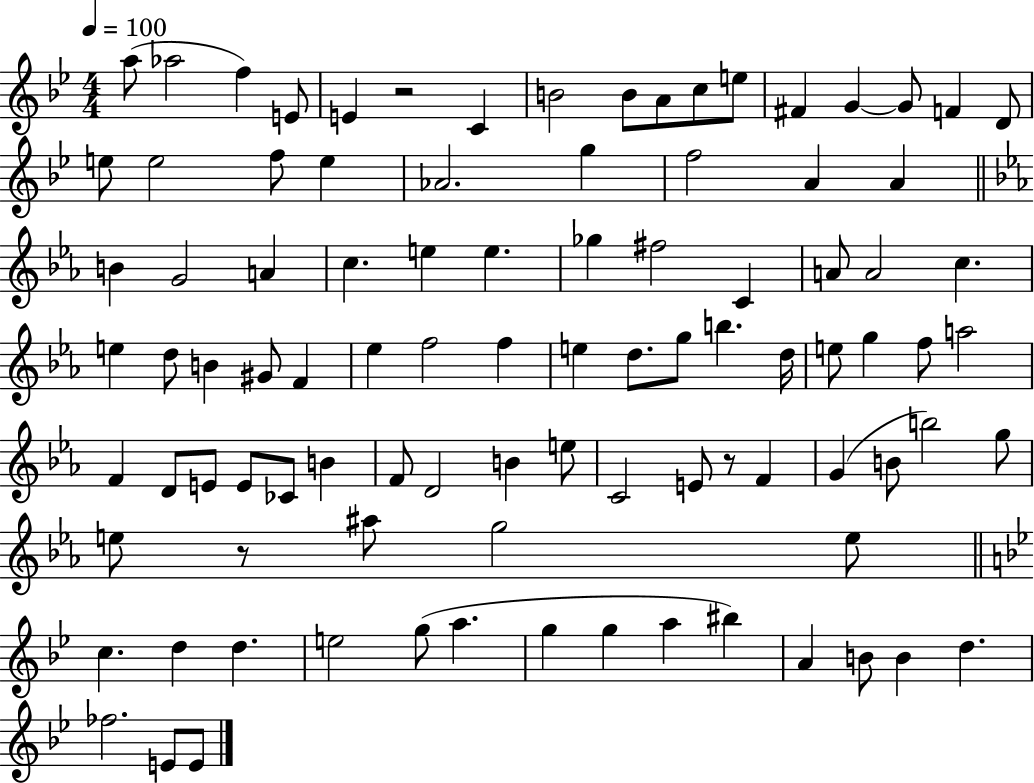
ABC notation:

X:1
T:
M:4/4
L:1/8
Q:1/4=100
K:Bb
(a _a4 f2) =E | =E2 z4 C2 | =B4 =B A c =e | ^F2 G2- G =F2 D |
=e =e4 f =e2 | _A6 g2 | f4 A2 A2 ||
K:Cm
=B2 G4 =A2 | c3 =e2 =e3 | _g2 ^f4 C2 | =A =A4 c3 |
=e2 d =B2 ^G F2 | e2 f4 f2 | =e2 d3/2 g =b3 d/2 | =e g2 f =a4 |
F2 D =E =E _C =B2 | F D4 =B2 =e | C4 =E z F2 | (G2 =B =b4) g |
=e z ^a g4 =e ||
K:Bb
c3 d2 d3 | =e4 (g a3 | g2 g2 a2 ^b2) | A2 =B =B2 d3 |
_f6 =E =E |]